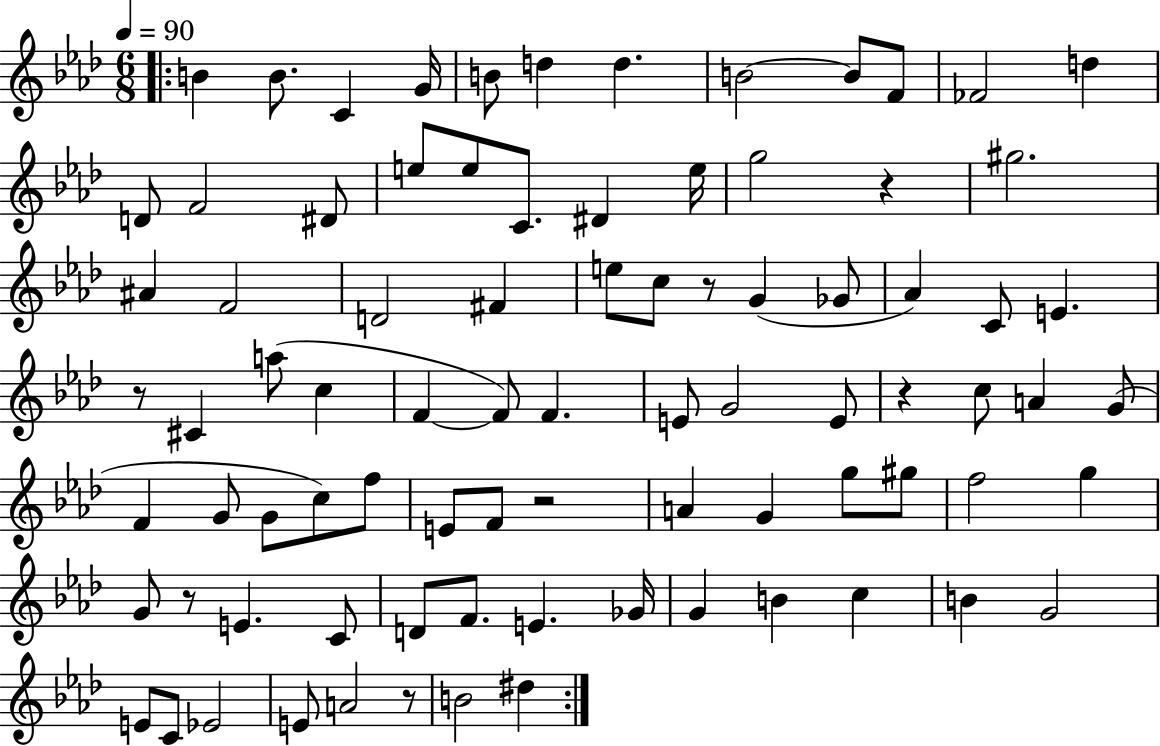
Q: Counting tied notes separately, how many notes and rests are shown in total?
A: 84